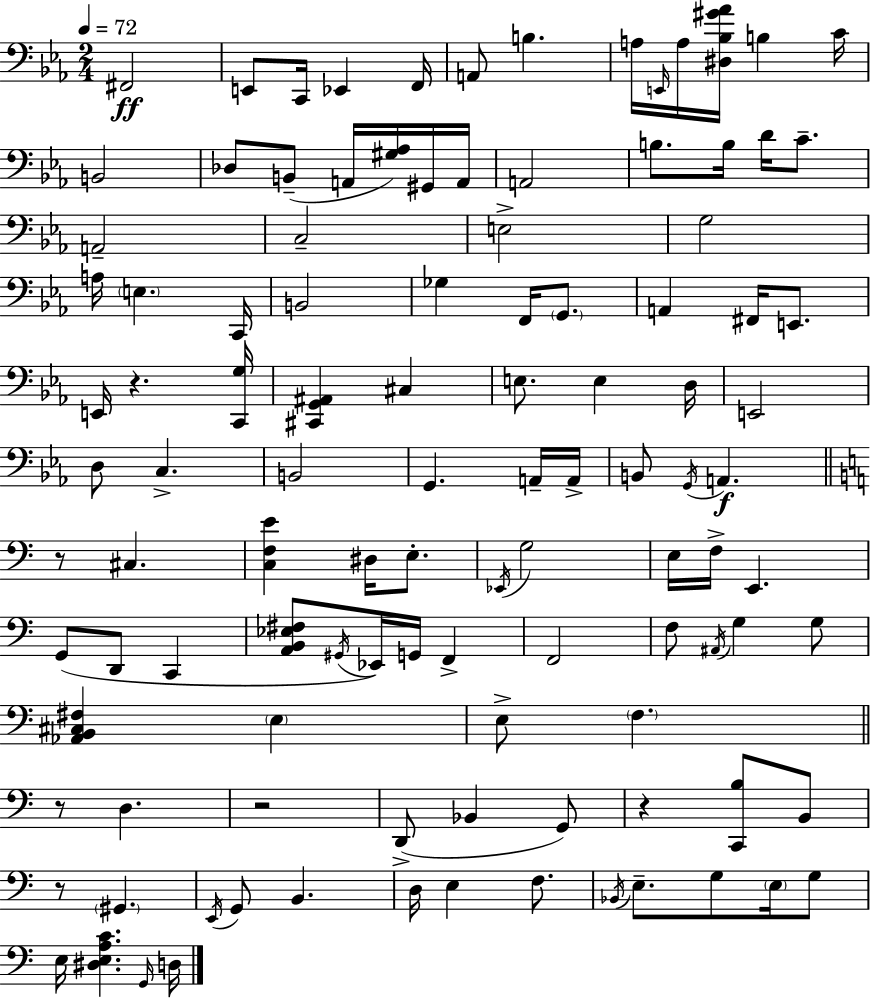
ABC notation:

X:1
T:
M:2/4
L:1/8
Q:1/4=72
K:Cm clef=bass
!ff!^F,,4 | =E,, C,,/2 _E,,2 F,,/2 | =A,, =B,3 | =A,/2 {=E,,/2} =A,/2 [^D,B,^G_A]/2 =B,2 C/2 |
=B,,4 | _D, (!tenuto!=B,, =A,,/2 [^G,_A,]/2) ^G,,/2 =A,,/2 | =A,,4 | =B,3/2 =B,/2 D/2 !tenuto!C3/2 |
!tenuto!=A,,4 | !tenuto!C,4 | !accent!=E,4 | G,4 |
=A,/2 =E,3 C,,/2 | =B,,4 | _G,2 F,,/2 =G,,3/2 | =A,,2 ^F,,/2 =E,,3/2 |
=E,,/2 z3 [C,,G,]/2 | [^C,,G,,^A,,]2 ^C,2 | =E,3/2 =E,2 D,/2 | =E,,4 |
D, !accent!C,3 | =B,,4 | G,,3 !tenuto!=A,,/2 !accent!=A,,/2 | =B,, {/G,,/2} !f!=A,,3 ||
K:C clef=bass
z ^C,3 | [C,F,E]2 ^D,/2 .E,3/2 | {/_E,,/2} G,4 | E,/2 !accent!F,/2 E,,3 |
(G,, D,, C,,2 | [A,,B,,_E,^F,] {/^G,,/2} _E,,/2) =G,,/2 !accent!=F,,2 | F,,4 | F, {/^A,,/2} G,2 G, |
[_A,,B,,^C,^F,]2 E,2 | !accent!E, F,3 ||
K:Am clef=bass
z D,3 | z4 | (!accent!D,, _B,,2 G,,) | z2 [C,,B,] B,, |
z ^G,,3 | {/E,,/2} G,, B,,3 | D,/2 E,2 F,3/2 | {/_B,,/2} !tenuto!E,3/2 G, E,/2 G, |
E,/2 [^D,E,A,C]3 {G,,/2} =D,/2 |]